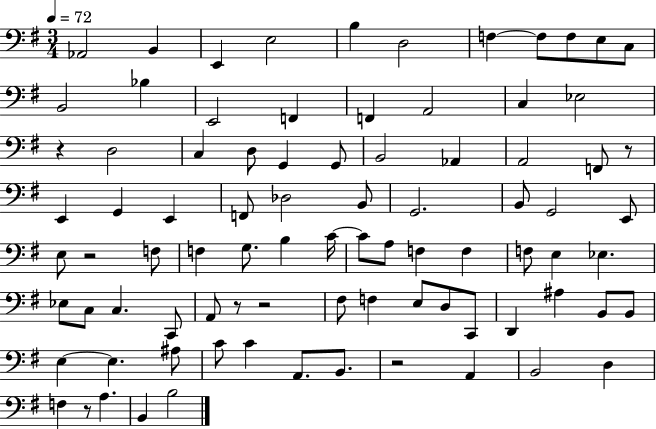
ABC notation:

X:1
T:
M:3/4
L:1/8
Q:1/4=72
K:G clef=bass
_A,,4 B,,2 | E,,2 E,4 | B,2 D,4 | =F,2- =F, =F, E, C, |
B,,4 _B,2 | E,,4 =F,,2 | =F,,2 A,,4 | C,2 _E,4 |
z2 D,4 | C,2 D, G,,2 G,, | B,,4 _A,,2 | A,,4 =F,, z |
E,,2 G,,2 E,,2 | =F,, _D,4 B,, | G,,6 | B,, G,,4 E,, |
E, z4 =F, | =F,2 G,3/2 B,2 C/2- | C A, =F,2 =F,2 | =F, E,2 _E,3 |
_E, C, C,3 C,, | A,, z z4 | F, =F,2 E, D, C,, | D,,2 ^A,2 B,, B,, |
E,2- E,3 ^A, | C C2 A,,3/2 B,,3/2 | z4 A,,2 | B,,4 D,2 |
=F,2 z A,3 | B,,2 B,4 |]